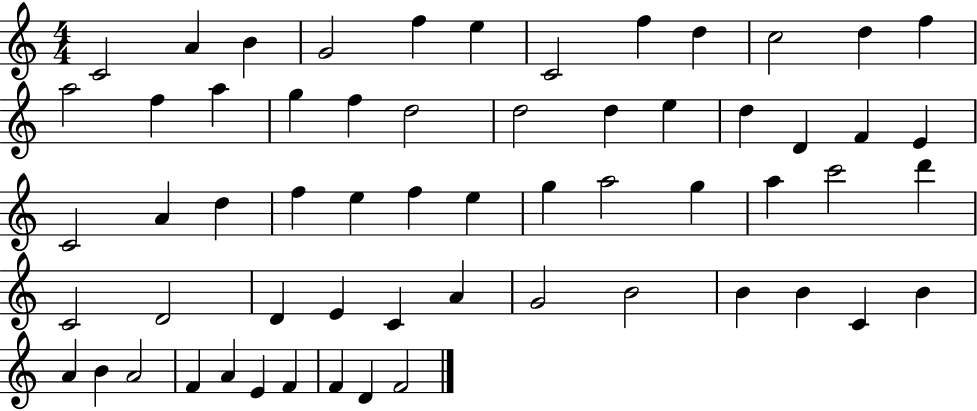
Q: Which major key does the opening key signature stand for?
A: C major